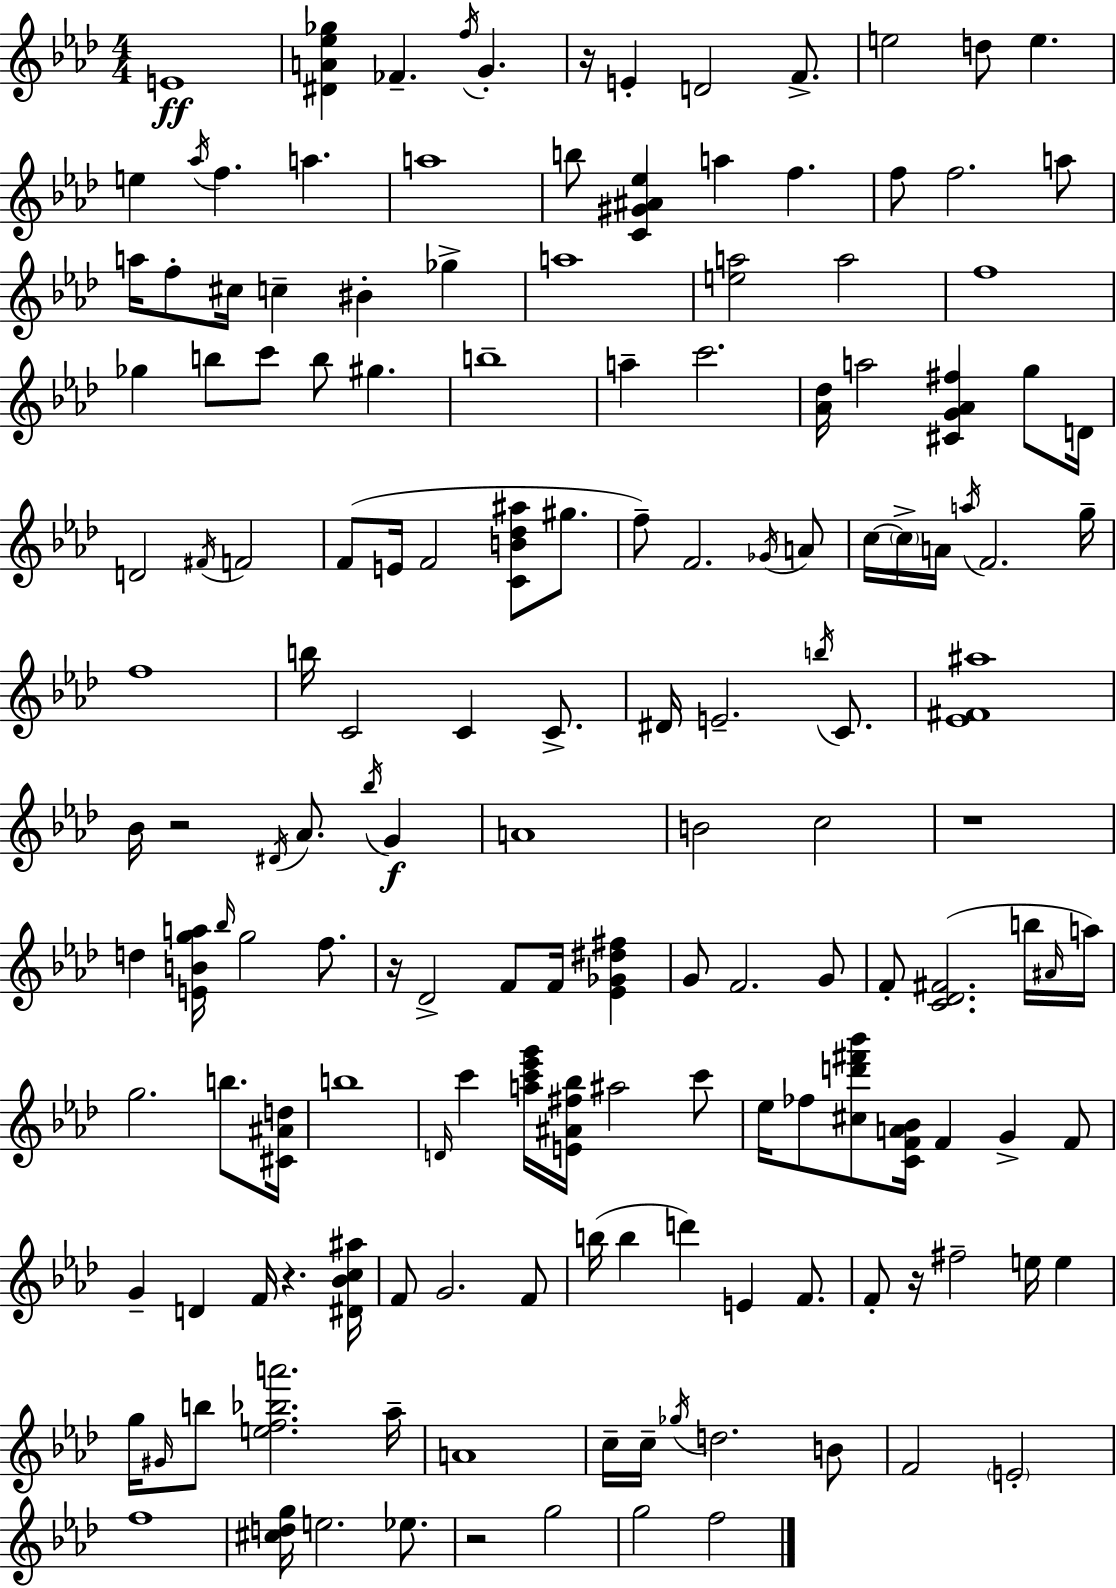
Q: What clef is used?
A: treble